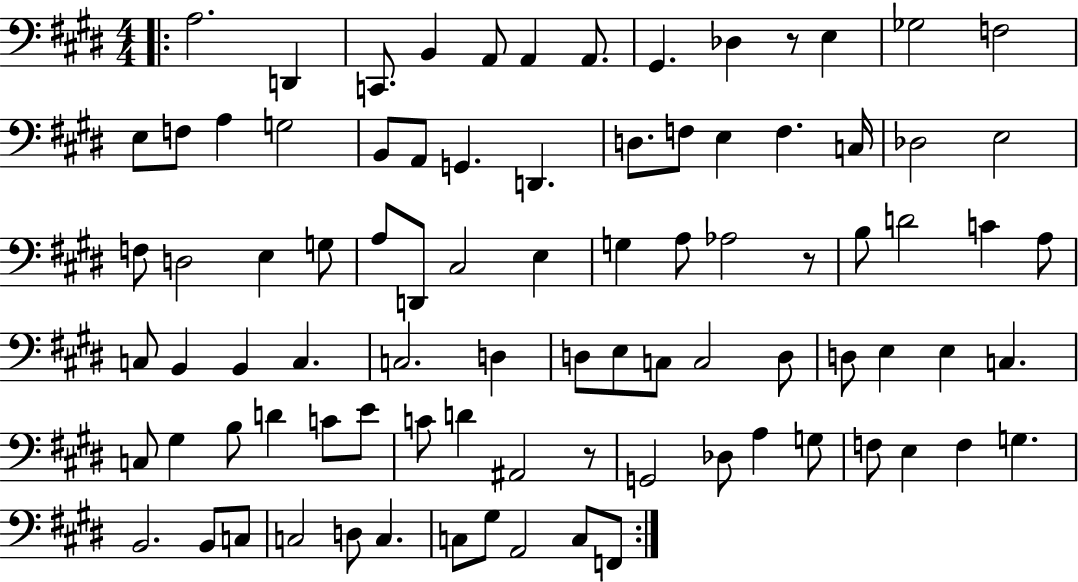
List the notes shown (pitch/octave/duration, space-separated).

A3/h. D2/q C2/e. B2/q A2/e A2/q A2/e. G#2/q. Db3/q R/e E3/q Gb3/h F3/h E3/e F3/e A3/q G3/h B2/e A2/e G2/q. D2/q. D3/e. F3/e E3/q F3/q. C3/s Db3/h E3/h F3/e D3/h E3/q G3/e A3/e D2/e C#3/h E3/q G3/q A3/e Ab3/h R/e B3/e D4/h C4/q A3/e C3/e B2/q B2/q C3/q. C3/h. D3/q D3/e E3/e C3/e C3/h D3/e D3/e E3/q E3/q C3/q. C3/e G#3/q B3/e D4/q C4/e E4/e C4/e D4/q A#2/h R/e G2/h Db3/e A3/q G3/e F3/e E3/q F3/q G3/q. B2/h. B2/e C3/e C3/h D3/e C3/q. C3/e G#3/e A2/h C3/e F2/e